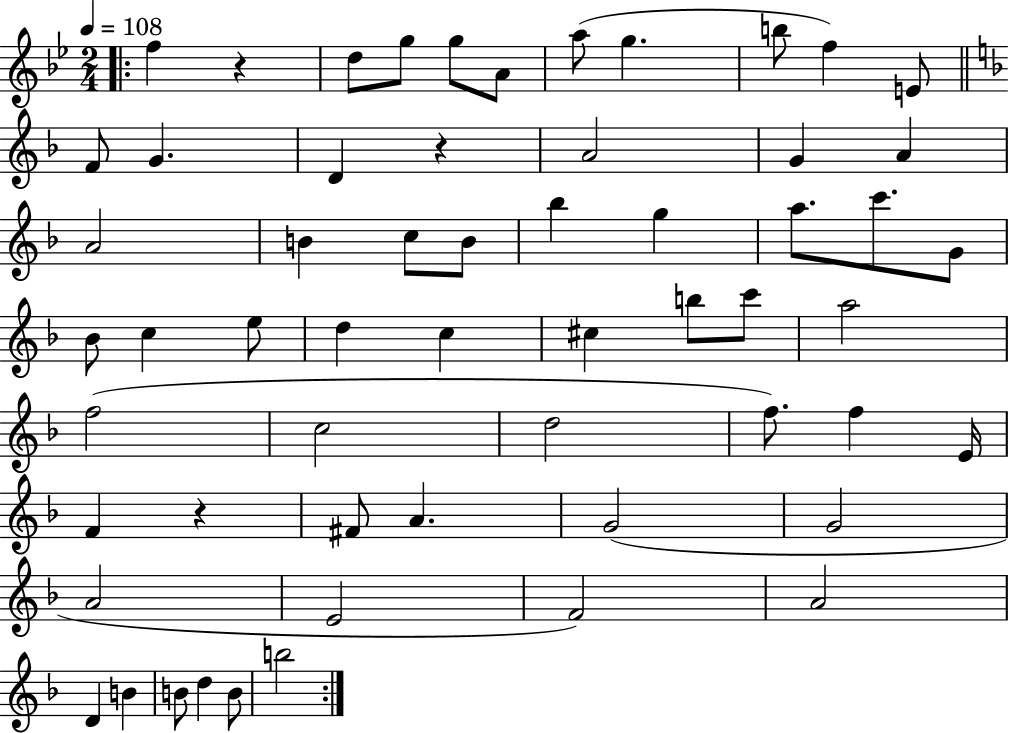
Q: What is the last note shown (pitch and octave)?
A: B5